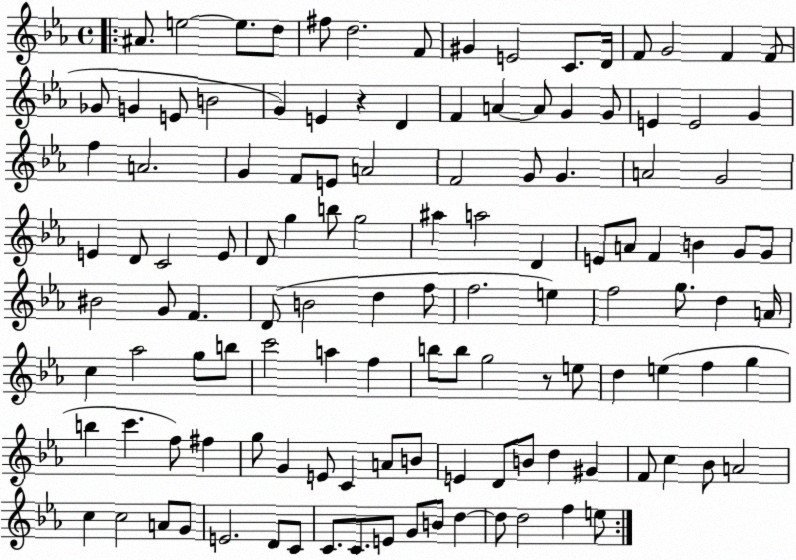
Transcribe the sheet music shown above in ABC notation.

X:1
T:
M:C
L:1/8
K:Eb
|: ^A3/2 =e4- =e3/2 d | ^f d6 =F | ^G2 =E4 C3/2 D/2 | F G4 F2 (F |
_G =G2 =E =B4 | G2) =E2 z2 D2 | F2 =A2- =A G2 G | =E2 =E4 G2 |
f2 =A6 | G2 F =E =A4 | F4 G G3 | =A4 G4 |
=E2 D C4 =E | D g2 =b g4 | ^a2 =a4 D2 | =E =A F2 =B2 G G |
^B4 G F3 | (D =B4 d2 f | f6 =e2) | f4 g3/2 d2 =A/2 |
c2 a4 g =b | c'4 =a2 f2 | =b =b g4 z =e | d2 (=e2 f2 g2 |
=b2 c'3 f) ^f2 | g G2 =E C2 =A =B | =E2 D =B d2 ^G2 | F c2 B =A4 |
c2 c4 =A G | =E6 D C | C3/2 C3/2 =E G =B d2- | d d4 f2 =e :|